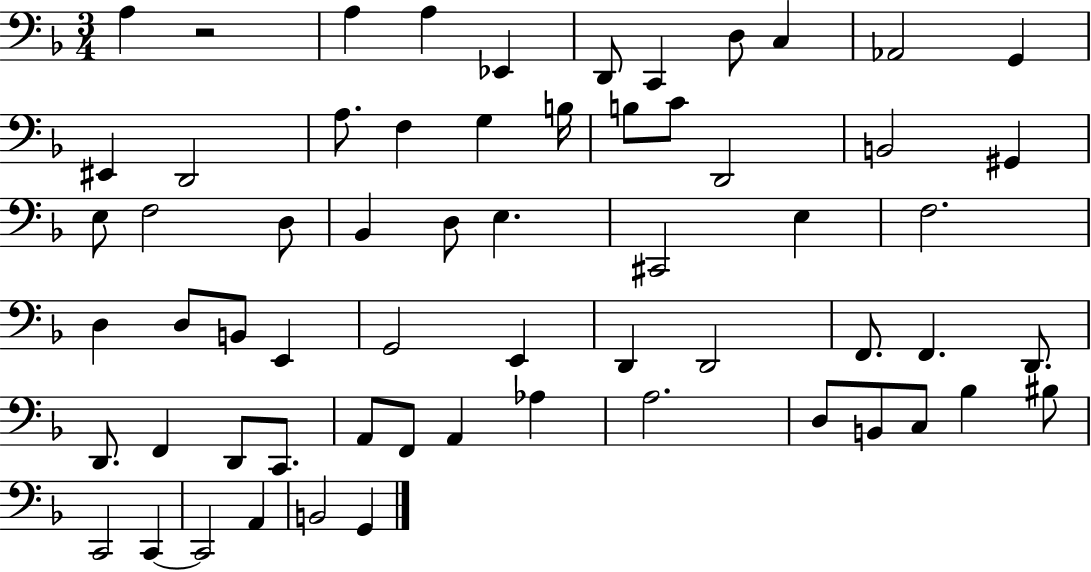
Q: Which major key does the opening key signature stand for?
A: F major